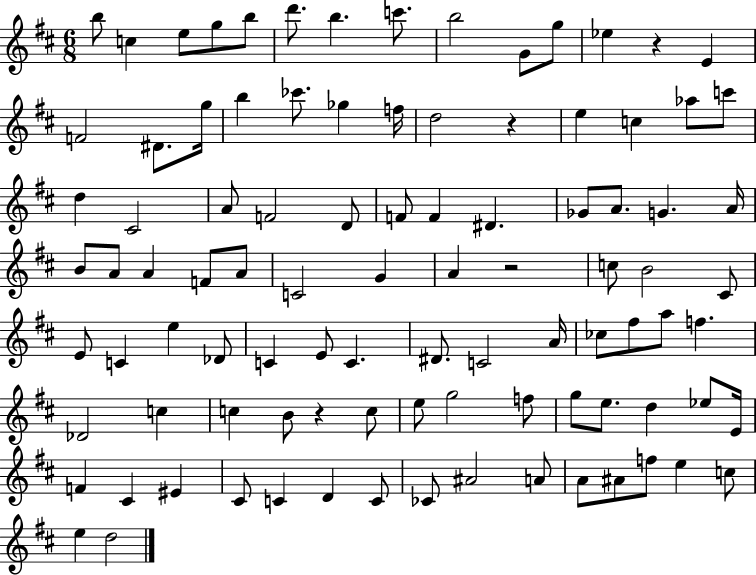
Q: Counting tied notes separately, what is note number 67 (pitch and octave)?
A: C5